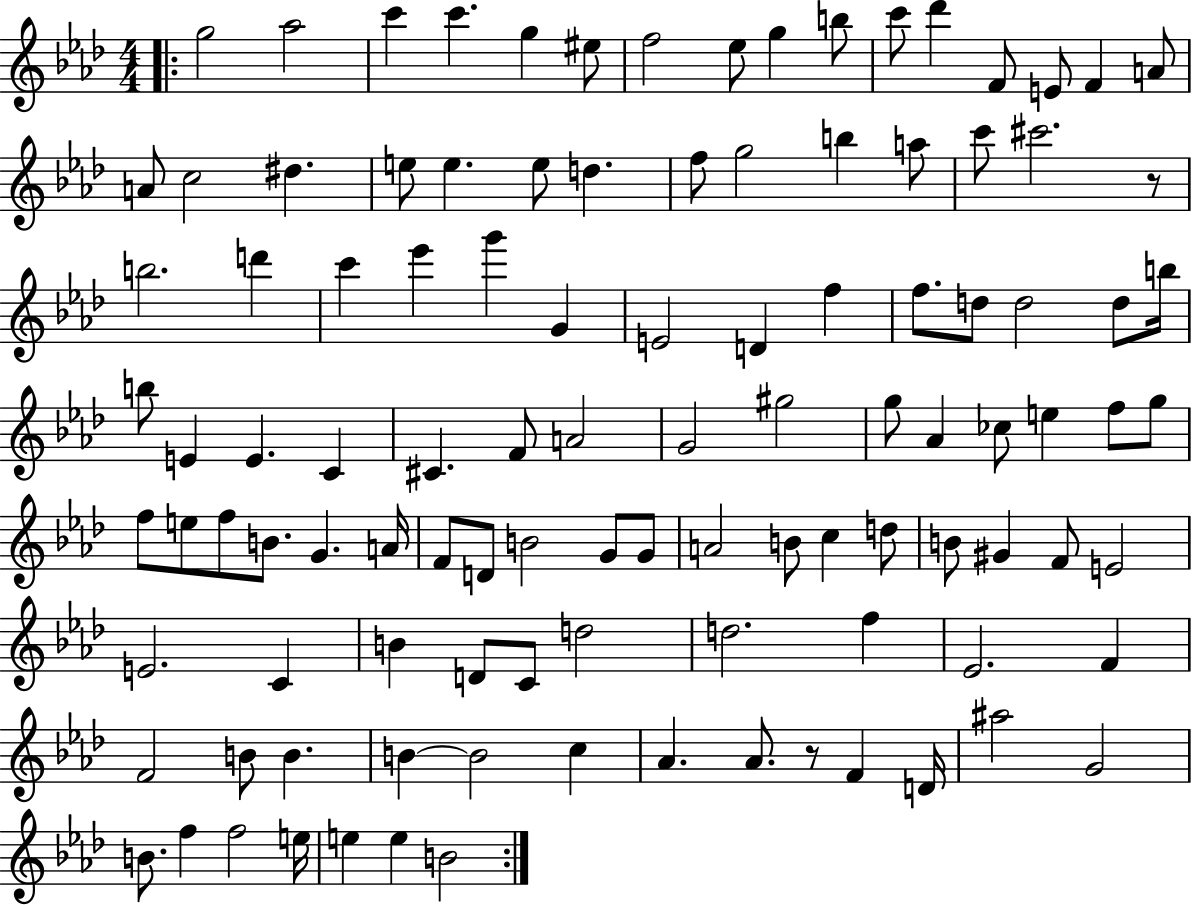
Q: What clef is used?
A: treble